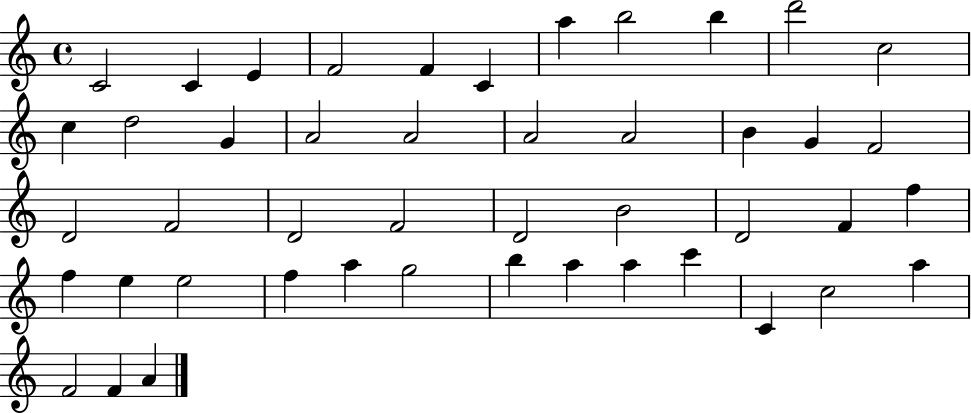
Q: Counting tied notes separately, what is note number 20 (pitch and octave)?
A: G4